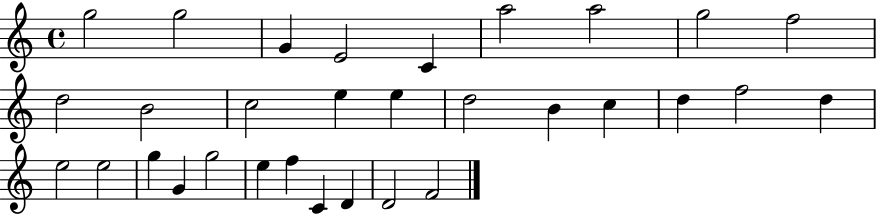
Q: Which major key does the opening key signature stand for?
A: C major